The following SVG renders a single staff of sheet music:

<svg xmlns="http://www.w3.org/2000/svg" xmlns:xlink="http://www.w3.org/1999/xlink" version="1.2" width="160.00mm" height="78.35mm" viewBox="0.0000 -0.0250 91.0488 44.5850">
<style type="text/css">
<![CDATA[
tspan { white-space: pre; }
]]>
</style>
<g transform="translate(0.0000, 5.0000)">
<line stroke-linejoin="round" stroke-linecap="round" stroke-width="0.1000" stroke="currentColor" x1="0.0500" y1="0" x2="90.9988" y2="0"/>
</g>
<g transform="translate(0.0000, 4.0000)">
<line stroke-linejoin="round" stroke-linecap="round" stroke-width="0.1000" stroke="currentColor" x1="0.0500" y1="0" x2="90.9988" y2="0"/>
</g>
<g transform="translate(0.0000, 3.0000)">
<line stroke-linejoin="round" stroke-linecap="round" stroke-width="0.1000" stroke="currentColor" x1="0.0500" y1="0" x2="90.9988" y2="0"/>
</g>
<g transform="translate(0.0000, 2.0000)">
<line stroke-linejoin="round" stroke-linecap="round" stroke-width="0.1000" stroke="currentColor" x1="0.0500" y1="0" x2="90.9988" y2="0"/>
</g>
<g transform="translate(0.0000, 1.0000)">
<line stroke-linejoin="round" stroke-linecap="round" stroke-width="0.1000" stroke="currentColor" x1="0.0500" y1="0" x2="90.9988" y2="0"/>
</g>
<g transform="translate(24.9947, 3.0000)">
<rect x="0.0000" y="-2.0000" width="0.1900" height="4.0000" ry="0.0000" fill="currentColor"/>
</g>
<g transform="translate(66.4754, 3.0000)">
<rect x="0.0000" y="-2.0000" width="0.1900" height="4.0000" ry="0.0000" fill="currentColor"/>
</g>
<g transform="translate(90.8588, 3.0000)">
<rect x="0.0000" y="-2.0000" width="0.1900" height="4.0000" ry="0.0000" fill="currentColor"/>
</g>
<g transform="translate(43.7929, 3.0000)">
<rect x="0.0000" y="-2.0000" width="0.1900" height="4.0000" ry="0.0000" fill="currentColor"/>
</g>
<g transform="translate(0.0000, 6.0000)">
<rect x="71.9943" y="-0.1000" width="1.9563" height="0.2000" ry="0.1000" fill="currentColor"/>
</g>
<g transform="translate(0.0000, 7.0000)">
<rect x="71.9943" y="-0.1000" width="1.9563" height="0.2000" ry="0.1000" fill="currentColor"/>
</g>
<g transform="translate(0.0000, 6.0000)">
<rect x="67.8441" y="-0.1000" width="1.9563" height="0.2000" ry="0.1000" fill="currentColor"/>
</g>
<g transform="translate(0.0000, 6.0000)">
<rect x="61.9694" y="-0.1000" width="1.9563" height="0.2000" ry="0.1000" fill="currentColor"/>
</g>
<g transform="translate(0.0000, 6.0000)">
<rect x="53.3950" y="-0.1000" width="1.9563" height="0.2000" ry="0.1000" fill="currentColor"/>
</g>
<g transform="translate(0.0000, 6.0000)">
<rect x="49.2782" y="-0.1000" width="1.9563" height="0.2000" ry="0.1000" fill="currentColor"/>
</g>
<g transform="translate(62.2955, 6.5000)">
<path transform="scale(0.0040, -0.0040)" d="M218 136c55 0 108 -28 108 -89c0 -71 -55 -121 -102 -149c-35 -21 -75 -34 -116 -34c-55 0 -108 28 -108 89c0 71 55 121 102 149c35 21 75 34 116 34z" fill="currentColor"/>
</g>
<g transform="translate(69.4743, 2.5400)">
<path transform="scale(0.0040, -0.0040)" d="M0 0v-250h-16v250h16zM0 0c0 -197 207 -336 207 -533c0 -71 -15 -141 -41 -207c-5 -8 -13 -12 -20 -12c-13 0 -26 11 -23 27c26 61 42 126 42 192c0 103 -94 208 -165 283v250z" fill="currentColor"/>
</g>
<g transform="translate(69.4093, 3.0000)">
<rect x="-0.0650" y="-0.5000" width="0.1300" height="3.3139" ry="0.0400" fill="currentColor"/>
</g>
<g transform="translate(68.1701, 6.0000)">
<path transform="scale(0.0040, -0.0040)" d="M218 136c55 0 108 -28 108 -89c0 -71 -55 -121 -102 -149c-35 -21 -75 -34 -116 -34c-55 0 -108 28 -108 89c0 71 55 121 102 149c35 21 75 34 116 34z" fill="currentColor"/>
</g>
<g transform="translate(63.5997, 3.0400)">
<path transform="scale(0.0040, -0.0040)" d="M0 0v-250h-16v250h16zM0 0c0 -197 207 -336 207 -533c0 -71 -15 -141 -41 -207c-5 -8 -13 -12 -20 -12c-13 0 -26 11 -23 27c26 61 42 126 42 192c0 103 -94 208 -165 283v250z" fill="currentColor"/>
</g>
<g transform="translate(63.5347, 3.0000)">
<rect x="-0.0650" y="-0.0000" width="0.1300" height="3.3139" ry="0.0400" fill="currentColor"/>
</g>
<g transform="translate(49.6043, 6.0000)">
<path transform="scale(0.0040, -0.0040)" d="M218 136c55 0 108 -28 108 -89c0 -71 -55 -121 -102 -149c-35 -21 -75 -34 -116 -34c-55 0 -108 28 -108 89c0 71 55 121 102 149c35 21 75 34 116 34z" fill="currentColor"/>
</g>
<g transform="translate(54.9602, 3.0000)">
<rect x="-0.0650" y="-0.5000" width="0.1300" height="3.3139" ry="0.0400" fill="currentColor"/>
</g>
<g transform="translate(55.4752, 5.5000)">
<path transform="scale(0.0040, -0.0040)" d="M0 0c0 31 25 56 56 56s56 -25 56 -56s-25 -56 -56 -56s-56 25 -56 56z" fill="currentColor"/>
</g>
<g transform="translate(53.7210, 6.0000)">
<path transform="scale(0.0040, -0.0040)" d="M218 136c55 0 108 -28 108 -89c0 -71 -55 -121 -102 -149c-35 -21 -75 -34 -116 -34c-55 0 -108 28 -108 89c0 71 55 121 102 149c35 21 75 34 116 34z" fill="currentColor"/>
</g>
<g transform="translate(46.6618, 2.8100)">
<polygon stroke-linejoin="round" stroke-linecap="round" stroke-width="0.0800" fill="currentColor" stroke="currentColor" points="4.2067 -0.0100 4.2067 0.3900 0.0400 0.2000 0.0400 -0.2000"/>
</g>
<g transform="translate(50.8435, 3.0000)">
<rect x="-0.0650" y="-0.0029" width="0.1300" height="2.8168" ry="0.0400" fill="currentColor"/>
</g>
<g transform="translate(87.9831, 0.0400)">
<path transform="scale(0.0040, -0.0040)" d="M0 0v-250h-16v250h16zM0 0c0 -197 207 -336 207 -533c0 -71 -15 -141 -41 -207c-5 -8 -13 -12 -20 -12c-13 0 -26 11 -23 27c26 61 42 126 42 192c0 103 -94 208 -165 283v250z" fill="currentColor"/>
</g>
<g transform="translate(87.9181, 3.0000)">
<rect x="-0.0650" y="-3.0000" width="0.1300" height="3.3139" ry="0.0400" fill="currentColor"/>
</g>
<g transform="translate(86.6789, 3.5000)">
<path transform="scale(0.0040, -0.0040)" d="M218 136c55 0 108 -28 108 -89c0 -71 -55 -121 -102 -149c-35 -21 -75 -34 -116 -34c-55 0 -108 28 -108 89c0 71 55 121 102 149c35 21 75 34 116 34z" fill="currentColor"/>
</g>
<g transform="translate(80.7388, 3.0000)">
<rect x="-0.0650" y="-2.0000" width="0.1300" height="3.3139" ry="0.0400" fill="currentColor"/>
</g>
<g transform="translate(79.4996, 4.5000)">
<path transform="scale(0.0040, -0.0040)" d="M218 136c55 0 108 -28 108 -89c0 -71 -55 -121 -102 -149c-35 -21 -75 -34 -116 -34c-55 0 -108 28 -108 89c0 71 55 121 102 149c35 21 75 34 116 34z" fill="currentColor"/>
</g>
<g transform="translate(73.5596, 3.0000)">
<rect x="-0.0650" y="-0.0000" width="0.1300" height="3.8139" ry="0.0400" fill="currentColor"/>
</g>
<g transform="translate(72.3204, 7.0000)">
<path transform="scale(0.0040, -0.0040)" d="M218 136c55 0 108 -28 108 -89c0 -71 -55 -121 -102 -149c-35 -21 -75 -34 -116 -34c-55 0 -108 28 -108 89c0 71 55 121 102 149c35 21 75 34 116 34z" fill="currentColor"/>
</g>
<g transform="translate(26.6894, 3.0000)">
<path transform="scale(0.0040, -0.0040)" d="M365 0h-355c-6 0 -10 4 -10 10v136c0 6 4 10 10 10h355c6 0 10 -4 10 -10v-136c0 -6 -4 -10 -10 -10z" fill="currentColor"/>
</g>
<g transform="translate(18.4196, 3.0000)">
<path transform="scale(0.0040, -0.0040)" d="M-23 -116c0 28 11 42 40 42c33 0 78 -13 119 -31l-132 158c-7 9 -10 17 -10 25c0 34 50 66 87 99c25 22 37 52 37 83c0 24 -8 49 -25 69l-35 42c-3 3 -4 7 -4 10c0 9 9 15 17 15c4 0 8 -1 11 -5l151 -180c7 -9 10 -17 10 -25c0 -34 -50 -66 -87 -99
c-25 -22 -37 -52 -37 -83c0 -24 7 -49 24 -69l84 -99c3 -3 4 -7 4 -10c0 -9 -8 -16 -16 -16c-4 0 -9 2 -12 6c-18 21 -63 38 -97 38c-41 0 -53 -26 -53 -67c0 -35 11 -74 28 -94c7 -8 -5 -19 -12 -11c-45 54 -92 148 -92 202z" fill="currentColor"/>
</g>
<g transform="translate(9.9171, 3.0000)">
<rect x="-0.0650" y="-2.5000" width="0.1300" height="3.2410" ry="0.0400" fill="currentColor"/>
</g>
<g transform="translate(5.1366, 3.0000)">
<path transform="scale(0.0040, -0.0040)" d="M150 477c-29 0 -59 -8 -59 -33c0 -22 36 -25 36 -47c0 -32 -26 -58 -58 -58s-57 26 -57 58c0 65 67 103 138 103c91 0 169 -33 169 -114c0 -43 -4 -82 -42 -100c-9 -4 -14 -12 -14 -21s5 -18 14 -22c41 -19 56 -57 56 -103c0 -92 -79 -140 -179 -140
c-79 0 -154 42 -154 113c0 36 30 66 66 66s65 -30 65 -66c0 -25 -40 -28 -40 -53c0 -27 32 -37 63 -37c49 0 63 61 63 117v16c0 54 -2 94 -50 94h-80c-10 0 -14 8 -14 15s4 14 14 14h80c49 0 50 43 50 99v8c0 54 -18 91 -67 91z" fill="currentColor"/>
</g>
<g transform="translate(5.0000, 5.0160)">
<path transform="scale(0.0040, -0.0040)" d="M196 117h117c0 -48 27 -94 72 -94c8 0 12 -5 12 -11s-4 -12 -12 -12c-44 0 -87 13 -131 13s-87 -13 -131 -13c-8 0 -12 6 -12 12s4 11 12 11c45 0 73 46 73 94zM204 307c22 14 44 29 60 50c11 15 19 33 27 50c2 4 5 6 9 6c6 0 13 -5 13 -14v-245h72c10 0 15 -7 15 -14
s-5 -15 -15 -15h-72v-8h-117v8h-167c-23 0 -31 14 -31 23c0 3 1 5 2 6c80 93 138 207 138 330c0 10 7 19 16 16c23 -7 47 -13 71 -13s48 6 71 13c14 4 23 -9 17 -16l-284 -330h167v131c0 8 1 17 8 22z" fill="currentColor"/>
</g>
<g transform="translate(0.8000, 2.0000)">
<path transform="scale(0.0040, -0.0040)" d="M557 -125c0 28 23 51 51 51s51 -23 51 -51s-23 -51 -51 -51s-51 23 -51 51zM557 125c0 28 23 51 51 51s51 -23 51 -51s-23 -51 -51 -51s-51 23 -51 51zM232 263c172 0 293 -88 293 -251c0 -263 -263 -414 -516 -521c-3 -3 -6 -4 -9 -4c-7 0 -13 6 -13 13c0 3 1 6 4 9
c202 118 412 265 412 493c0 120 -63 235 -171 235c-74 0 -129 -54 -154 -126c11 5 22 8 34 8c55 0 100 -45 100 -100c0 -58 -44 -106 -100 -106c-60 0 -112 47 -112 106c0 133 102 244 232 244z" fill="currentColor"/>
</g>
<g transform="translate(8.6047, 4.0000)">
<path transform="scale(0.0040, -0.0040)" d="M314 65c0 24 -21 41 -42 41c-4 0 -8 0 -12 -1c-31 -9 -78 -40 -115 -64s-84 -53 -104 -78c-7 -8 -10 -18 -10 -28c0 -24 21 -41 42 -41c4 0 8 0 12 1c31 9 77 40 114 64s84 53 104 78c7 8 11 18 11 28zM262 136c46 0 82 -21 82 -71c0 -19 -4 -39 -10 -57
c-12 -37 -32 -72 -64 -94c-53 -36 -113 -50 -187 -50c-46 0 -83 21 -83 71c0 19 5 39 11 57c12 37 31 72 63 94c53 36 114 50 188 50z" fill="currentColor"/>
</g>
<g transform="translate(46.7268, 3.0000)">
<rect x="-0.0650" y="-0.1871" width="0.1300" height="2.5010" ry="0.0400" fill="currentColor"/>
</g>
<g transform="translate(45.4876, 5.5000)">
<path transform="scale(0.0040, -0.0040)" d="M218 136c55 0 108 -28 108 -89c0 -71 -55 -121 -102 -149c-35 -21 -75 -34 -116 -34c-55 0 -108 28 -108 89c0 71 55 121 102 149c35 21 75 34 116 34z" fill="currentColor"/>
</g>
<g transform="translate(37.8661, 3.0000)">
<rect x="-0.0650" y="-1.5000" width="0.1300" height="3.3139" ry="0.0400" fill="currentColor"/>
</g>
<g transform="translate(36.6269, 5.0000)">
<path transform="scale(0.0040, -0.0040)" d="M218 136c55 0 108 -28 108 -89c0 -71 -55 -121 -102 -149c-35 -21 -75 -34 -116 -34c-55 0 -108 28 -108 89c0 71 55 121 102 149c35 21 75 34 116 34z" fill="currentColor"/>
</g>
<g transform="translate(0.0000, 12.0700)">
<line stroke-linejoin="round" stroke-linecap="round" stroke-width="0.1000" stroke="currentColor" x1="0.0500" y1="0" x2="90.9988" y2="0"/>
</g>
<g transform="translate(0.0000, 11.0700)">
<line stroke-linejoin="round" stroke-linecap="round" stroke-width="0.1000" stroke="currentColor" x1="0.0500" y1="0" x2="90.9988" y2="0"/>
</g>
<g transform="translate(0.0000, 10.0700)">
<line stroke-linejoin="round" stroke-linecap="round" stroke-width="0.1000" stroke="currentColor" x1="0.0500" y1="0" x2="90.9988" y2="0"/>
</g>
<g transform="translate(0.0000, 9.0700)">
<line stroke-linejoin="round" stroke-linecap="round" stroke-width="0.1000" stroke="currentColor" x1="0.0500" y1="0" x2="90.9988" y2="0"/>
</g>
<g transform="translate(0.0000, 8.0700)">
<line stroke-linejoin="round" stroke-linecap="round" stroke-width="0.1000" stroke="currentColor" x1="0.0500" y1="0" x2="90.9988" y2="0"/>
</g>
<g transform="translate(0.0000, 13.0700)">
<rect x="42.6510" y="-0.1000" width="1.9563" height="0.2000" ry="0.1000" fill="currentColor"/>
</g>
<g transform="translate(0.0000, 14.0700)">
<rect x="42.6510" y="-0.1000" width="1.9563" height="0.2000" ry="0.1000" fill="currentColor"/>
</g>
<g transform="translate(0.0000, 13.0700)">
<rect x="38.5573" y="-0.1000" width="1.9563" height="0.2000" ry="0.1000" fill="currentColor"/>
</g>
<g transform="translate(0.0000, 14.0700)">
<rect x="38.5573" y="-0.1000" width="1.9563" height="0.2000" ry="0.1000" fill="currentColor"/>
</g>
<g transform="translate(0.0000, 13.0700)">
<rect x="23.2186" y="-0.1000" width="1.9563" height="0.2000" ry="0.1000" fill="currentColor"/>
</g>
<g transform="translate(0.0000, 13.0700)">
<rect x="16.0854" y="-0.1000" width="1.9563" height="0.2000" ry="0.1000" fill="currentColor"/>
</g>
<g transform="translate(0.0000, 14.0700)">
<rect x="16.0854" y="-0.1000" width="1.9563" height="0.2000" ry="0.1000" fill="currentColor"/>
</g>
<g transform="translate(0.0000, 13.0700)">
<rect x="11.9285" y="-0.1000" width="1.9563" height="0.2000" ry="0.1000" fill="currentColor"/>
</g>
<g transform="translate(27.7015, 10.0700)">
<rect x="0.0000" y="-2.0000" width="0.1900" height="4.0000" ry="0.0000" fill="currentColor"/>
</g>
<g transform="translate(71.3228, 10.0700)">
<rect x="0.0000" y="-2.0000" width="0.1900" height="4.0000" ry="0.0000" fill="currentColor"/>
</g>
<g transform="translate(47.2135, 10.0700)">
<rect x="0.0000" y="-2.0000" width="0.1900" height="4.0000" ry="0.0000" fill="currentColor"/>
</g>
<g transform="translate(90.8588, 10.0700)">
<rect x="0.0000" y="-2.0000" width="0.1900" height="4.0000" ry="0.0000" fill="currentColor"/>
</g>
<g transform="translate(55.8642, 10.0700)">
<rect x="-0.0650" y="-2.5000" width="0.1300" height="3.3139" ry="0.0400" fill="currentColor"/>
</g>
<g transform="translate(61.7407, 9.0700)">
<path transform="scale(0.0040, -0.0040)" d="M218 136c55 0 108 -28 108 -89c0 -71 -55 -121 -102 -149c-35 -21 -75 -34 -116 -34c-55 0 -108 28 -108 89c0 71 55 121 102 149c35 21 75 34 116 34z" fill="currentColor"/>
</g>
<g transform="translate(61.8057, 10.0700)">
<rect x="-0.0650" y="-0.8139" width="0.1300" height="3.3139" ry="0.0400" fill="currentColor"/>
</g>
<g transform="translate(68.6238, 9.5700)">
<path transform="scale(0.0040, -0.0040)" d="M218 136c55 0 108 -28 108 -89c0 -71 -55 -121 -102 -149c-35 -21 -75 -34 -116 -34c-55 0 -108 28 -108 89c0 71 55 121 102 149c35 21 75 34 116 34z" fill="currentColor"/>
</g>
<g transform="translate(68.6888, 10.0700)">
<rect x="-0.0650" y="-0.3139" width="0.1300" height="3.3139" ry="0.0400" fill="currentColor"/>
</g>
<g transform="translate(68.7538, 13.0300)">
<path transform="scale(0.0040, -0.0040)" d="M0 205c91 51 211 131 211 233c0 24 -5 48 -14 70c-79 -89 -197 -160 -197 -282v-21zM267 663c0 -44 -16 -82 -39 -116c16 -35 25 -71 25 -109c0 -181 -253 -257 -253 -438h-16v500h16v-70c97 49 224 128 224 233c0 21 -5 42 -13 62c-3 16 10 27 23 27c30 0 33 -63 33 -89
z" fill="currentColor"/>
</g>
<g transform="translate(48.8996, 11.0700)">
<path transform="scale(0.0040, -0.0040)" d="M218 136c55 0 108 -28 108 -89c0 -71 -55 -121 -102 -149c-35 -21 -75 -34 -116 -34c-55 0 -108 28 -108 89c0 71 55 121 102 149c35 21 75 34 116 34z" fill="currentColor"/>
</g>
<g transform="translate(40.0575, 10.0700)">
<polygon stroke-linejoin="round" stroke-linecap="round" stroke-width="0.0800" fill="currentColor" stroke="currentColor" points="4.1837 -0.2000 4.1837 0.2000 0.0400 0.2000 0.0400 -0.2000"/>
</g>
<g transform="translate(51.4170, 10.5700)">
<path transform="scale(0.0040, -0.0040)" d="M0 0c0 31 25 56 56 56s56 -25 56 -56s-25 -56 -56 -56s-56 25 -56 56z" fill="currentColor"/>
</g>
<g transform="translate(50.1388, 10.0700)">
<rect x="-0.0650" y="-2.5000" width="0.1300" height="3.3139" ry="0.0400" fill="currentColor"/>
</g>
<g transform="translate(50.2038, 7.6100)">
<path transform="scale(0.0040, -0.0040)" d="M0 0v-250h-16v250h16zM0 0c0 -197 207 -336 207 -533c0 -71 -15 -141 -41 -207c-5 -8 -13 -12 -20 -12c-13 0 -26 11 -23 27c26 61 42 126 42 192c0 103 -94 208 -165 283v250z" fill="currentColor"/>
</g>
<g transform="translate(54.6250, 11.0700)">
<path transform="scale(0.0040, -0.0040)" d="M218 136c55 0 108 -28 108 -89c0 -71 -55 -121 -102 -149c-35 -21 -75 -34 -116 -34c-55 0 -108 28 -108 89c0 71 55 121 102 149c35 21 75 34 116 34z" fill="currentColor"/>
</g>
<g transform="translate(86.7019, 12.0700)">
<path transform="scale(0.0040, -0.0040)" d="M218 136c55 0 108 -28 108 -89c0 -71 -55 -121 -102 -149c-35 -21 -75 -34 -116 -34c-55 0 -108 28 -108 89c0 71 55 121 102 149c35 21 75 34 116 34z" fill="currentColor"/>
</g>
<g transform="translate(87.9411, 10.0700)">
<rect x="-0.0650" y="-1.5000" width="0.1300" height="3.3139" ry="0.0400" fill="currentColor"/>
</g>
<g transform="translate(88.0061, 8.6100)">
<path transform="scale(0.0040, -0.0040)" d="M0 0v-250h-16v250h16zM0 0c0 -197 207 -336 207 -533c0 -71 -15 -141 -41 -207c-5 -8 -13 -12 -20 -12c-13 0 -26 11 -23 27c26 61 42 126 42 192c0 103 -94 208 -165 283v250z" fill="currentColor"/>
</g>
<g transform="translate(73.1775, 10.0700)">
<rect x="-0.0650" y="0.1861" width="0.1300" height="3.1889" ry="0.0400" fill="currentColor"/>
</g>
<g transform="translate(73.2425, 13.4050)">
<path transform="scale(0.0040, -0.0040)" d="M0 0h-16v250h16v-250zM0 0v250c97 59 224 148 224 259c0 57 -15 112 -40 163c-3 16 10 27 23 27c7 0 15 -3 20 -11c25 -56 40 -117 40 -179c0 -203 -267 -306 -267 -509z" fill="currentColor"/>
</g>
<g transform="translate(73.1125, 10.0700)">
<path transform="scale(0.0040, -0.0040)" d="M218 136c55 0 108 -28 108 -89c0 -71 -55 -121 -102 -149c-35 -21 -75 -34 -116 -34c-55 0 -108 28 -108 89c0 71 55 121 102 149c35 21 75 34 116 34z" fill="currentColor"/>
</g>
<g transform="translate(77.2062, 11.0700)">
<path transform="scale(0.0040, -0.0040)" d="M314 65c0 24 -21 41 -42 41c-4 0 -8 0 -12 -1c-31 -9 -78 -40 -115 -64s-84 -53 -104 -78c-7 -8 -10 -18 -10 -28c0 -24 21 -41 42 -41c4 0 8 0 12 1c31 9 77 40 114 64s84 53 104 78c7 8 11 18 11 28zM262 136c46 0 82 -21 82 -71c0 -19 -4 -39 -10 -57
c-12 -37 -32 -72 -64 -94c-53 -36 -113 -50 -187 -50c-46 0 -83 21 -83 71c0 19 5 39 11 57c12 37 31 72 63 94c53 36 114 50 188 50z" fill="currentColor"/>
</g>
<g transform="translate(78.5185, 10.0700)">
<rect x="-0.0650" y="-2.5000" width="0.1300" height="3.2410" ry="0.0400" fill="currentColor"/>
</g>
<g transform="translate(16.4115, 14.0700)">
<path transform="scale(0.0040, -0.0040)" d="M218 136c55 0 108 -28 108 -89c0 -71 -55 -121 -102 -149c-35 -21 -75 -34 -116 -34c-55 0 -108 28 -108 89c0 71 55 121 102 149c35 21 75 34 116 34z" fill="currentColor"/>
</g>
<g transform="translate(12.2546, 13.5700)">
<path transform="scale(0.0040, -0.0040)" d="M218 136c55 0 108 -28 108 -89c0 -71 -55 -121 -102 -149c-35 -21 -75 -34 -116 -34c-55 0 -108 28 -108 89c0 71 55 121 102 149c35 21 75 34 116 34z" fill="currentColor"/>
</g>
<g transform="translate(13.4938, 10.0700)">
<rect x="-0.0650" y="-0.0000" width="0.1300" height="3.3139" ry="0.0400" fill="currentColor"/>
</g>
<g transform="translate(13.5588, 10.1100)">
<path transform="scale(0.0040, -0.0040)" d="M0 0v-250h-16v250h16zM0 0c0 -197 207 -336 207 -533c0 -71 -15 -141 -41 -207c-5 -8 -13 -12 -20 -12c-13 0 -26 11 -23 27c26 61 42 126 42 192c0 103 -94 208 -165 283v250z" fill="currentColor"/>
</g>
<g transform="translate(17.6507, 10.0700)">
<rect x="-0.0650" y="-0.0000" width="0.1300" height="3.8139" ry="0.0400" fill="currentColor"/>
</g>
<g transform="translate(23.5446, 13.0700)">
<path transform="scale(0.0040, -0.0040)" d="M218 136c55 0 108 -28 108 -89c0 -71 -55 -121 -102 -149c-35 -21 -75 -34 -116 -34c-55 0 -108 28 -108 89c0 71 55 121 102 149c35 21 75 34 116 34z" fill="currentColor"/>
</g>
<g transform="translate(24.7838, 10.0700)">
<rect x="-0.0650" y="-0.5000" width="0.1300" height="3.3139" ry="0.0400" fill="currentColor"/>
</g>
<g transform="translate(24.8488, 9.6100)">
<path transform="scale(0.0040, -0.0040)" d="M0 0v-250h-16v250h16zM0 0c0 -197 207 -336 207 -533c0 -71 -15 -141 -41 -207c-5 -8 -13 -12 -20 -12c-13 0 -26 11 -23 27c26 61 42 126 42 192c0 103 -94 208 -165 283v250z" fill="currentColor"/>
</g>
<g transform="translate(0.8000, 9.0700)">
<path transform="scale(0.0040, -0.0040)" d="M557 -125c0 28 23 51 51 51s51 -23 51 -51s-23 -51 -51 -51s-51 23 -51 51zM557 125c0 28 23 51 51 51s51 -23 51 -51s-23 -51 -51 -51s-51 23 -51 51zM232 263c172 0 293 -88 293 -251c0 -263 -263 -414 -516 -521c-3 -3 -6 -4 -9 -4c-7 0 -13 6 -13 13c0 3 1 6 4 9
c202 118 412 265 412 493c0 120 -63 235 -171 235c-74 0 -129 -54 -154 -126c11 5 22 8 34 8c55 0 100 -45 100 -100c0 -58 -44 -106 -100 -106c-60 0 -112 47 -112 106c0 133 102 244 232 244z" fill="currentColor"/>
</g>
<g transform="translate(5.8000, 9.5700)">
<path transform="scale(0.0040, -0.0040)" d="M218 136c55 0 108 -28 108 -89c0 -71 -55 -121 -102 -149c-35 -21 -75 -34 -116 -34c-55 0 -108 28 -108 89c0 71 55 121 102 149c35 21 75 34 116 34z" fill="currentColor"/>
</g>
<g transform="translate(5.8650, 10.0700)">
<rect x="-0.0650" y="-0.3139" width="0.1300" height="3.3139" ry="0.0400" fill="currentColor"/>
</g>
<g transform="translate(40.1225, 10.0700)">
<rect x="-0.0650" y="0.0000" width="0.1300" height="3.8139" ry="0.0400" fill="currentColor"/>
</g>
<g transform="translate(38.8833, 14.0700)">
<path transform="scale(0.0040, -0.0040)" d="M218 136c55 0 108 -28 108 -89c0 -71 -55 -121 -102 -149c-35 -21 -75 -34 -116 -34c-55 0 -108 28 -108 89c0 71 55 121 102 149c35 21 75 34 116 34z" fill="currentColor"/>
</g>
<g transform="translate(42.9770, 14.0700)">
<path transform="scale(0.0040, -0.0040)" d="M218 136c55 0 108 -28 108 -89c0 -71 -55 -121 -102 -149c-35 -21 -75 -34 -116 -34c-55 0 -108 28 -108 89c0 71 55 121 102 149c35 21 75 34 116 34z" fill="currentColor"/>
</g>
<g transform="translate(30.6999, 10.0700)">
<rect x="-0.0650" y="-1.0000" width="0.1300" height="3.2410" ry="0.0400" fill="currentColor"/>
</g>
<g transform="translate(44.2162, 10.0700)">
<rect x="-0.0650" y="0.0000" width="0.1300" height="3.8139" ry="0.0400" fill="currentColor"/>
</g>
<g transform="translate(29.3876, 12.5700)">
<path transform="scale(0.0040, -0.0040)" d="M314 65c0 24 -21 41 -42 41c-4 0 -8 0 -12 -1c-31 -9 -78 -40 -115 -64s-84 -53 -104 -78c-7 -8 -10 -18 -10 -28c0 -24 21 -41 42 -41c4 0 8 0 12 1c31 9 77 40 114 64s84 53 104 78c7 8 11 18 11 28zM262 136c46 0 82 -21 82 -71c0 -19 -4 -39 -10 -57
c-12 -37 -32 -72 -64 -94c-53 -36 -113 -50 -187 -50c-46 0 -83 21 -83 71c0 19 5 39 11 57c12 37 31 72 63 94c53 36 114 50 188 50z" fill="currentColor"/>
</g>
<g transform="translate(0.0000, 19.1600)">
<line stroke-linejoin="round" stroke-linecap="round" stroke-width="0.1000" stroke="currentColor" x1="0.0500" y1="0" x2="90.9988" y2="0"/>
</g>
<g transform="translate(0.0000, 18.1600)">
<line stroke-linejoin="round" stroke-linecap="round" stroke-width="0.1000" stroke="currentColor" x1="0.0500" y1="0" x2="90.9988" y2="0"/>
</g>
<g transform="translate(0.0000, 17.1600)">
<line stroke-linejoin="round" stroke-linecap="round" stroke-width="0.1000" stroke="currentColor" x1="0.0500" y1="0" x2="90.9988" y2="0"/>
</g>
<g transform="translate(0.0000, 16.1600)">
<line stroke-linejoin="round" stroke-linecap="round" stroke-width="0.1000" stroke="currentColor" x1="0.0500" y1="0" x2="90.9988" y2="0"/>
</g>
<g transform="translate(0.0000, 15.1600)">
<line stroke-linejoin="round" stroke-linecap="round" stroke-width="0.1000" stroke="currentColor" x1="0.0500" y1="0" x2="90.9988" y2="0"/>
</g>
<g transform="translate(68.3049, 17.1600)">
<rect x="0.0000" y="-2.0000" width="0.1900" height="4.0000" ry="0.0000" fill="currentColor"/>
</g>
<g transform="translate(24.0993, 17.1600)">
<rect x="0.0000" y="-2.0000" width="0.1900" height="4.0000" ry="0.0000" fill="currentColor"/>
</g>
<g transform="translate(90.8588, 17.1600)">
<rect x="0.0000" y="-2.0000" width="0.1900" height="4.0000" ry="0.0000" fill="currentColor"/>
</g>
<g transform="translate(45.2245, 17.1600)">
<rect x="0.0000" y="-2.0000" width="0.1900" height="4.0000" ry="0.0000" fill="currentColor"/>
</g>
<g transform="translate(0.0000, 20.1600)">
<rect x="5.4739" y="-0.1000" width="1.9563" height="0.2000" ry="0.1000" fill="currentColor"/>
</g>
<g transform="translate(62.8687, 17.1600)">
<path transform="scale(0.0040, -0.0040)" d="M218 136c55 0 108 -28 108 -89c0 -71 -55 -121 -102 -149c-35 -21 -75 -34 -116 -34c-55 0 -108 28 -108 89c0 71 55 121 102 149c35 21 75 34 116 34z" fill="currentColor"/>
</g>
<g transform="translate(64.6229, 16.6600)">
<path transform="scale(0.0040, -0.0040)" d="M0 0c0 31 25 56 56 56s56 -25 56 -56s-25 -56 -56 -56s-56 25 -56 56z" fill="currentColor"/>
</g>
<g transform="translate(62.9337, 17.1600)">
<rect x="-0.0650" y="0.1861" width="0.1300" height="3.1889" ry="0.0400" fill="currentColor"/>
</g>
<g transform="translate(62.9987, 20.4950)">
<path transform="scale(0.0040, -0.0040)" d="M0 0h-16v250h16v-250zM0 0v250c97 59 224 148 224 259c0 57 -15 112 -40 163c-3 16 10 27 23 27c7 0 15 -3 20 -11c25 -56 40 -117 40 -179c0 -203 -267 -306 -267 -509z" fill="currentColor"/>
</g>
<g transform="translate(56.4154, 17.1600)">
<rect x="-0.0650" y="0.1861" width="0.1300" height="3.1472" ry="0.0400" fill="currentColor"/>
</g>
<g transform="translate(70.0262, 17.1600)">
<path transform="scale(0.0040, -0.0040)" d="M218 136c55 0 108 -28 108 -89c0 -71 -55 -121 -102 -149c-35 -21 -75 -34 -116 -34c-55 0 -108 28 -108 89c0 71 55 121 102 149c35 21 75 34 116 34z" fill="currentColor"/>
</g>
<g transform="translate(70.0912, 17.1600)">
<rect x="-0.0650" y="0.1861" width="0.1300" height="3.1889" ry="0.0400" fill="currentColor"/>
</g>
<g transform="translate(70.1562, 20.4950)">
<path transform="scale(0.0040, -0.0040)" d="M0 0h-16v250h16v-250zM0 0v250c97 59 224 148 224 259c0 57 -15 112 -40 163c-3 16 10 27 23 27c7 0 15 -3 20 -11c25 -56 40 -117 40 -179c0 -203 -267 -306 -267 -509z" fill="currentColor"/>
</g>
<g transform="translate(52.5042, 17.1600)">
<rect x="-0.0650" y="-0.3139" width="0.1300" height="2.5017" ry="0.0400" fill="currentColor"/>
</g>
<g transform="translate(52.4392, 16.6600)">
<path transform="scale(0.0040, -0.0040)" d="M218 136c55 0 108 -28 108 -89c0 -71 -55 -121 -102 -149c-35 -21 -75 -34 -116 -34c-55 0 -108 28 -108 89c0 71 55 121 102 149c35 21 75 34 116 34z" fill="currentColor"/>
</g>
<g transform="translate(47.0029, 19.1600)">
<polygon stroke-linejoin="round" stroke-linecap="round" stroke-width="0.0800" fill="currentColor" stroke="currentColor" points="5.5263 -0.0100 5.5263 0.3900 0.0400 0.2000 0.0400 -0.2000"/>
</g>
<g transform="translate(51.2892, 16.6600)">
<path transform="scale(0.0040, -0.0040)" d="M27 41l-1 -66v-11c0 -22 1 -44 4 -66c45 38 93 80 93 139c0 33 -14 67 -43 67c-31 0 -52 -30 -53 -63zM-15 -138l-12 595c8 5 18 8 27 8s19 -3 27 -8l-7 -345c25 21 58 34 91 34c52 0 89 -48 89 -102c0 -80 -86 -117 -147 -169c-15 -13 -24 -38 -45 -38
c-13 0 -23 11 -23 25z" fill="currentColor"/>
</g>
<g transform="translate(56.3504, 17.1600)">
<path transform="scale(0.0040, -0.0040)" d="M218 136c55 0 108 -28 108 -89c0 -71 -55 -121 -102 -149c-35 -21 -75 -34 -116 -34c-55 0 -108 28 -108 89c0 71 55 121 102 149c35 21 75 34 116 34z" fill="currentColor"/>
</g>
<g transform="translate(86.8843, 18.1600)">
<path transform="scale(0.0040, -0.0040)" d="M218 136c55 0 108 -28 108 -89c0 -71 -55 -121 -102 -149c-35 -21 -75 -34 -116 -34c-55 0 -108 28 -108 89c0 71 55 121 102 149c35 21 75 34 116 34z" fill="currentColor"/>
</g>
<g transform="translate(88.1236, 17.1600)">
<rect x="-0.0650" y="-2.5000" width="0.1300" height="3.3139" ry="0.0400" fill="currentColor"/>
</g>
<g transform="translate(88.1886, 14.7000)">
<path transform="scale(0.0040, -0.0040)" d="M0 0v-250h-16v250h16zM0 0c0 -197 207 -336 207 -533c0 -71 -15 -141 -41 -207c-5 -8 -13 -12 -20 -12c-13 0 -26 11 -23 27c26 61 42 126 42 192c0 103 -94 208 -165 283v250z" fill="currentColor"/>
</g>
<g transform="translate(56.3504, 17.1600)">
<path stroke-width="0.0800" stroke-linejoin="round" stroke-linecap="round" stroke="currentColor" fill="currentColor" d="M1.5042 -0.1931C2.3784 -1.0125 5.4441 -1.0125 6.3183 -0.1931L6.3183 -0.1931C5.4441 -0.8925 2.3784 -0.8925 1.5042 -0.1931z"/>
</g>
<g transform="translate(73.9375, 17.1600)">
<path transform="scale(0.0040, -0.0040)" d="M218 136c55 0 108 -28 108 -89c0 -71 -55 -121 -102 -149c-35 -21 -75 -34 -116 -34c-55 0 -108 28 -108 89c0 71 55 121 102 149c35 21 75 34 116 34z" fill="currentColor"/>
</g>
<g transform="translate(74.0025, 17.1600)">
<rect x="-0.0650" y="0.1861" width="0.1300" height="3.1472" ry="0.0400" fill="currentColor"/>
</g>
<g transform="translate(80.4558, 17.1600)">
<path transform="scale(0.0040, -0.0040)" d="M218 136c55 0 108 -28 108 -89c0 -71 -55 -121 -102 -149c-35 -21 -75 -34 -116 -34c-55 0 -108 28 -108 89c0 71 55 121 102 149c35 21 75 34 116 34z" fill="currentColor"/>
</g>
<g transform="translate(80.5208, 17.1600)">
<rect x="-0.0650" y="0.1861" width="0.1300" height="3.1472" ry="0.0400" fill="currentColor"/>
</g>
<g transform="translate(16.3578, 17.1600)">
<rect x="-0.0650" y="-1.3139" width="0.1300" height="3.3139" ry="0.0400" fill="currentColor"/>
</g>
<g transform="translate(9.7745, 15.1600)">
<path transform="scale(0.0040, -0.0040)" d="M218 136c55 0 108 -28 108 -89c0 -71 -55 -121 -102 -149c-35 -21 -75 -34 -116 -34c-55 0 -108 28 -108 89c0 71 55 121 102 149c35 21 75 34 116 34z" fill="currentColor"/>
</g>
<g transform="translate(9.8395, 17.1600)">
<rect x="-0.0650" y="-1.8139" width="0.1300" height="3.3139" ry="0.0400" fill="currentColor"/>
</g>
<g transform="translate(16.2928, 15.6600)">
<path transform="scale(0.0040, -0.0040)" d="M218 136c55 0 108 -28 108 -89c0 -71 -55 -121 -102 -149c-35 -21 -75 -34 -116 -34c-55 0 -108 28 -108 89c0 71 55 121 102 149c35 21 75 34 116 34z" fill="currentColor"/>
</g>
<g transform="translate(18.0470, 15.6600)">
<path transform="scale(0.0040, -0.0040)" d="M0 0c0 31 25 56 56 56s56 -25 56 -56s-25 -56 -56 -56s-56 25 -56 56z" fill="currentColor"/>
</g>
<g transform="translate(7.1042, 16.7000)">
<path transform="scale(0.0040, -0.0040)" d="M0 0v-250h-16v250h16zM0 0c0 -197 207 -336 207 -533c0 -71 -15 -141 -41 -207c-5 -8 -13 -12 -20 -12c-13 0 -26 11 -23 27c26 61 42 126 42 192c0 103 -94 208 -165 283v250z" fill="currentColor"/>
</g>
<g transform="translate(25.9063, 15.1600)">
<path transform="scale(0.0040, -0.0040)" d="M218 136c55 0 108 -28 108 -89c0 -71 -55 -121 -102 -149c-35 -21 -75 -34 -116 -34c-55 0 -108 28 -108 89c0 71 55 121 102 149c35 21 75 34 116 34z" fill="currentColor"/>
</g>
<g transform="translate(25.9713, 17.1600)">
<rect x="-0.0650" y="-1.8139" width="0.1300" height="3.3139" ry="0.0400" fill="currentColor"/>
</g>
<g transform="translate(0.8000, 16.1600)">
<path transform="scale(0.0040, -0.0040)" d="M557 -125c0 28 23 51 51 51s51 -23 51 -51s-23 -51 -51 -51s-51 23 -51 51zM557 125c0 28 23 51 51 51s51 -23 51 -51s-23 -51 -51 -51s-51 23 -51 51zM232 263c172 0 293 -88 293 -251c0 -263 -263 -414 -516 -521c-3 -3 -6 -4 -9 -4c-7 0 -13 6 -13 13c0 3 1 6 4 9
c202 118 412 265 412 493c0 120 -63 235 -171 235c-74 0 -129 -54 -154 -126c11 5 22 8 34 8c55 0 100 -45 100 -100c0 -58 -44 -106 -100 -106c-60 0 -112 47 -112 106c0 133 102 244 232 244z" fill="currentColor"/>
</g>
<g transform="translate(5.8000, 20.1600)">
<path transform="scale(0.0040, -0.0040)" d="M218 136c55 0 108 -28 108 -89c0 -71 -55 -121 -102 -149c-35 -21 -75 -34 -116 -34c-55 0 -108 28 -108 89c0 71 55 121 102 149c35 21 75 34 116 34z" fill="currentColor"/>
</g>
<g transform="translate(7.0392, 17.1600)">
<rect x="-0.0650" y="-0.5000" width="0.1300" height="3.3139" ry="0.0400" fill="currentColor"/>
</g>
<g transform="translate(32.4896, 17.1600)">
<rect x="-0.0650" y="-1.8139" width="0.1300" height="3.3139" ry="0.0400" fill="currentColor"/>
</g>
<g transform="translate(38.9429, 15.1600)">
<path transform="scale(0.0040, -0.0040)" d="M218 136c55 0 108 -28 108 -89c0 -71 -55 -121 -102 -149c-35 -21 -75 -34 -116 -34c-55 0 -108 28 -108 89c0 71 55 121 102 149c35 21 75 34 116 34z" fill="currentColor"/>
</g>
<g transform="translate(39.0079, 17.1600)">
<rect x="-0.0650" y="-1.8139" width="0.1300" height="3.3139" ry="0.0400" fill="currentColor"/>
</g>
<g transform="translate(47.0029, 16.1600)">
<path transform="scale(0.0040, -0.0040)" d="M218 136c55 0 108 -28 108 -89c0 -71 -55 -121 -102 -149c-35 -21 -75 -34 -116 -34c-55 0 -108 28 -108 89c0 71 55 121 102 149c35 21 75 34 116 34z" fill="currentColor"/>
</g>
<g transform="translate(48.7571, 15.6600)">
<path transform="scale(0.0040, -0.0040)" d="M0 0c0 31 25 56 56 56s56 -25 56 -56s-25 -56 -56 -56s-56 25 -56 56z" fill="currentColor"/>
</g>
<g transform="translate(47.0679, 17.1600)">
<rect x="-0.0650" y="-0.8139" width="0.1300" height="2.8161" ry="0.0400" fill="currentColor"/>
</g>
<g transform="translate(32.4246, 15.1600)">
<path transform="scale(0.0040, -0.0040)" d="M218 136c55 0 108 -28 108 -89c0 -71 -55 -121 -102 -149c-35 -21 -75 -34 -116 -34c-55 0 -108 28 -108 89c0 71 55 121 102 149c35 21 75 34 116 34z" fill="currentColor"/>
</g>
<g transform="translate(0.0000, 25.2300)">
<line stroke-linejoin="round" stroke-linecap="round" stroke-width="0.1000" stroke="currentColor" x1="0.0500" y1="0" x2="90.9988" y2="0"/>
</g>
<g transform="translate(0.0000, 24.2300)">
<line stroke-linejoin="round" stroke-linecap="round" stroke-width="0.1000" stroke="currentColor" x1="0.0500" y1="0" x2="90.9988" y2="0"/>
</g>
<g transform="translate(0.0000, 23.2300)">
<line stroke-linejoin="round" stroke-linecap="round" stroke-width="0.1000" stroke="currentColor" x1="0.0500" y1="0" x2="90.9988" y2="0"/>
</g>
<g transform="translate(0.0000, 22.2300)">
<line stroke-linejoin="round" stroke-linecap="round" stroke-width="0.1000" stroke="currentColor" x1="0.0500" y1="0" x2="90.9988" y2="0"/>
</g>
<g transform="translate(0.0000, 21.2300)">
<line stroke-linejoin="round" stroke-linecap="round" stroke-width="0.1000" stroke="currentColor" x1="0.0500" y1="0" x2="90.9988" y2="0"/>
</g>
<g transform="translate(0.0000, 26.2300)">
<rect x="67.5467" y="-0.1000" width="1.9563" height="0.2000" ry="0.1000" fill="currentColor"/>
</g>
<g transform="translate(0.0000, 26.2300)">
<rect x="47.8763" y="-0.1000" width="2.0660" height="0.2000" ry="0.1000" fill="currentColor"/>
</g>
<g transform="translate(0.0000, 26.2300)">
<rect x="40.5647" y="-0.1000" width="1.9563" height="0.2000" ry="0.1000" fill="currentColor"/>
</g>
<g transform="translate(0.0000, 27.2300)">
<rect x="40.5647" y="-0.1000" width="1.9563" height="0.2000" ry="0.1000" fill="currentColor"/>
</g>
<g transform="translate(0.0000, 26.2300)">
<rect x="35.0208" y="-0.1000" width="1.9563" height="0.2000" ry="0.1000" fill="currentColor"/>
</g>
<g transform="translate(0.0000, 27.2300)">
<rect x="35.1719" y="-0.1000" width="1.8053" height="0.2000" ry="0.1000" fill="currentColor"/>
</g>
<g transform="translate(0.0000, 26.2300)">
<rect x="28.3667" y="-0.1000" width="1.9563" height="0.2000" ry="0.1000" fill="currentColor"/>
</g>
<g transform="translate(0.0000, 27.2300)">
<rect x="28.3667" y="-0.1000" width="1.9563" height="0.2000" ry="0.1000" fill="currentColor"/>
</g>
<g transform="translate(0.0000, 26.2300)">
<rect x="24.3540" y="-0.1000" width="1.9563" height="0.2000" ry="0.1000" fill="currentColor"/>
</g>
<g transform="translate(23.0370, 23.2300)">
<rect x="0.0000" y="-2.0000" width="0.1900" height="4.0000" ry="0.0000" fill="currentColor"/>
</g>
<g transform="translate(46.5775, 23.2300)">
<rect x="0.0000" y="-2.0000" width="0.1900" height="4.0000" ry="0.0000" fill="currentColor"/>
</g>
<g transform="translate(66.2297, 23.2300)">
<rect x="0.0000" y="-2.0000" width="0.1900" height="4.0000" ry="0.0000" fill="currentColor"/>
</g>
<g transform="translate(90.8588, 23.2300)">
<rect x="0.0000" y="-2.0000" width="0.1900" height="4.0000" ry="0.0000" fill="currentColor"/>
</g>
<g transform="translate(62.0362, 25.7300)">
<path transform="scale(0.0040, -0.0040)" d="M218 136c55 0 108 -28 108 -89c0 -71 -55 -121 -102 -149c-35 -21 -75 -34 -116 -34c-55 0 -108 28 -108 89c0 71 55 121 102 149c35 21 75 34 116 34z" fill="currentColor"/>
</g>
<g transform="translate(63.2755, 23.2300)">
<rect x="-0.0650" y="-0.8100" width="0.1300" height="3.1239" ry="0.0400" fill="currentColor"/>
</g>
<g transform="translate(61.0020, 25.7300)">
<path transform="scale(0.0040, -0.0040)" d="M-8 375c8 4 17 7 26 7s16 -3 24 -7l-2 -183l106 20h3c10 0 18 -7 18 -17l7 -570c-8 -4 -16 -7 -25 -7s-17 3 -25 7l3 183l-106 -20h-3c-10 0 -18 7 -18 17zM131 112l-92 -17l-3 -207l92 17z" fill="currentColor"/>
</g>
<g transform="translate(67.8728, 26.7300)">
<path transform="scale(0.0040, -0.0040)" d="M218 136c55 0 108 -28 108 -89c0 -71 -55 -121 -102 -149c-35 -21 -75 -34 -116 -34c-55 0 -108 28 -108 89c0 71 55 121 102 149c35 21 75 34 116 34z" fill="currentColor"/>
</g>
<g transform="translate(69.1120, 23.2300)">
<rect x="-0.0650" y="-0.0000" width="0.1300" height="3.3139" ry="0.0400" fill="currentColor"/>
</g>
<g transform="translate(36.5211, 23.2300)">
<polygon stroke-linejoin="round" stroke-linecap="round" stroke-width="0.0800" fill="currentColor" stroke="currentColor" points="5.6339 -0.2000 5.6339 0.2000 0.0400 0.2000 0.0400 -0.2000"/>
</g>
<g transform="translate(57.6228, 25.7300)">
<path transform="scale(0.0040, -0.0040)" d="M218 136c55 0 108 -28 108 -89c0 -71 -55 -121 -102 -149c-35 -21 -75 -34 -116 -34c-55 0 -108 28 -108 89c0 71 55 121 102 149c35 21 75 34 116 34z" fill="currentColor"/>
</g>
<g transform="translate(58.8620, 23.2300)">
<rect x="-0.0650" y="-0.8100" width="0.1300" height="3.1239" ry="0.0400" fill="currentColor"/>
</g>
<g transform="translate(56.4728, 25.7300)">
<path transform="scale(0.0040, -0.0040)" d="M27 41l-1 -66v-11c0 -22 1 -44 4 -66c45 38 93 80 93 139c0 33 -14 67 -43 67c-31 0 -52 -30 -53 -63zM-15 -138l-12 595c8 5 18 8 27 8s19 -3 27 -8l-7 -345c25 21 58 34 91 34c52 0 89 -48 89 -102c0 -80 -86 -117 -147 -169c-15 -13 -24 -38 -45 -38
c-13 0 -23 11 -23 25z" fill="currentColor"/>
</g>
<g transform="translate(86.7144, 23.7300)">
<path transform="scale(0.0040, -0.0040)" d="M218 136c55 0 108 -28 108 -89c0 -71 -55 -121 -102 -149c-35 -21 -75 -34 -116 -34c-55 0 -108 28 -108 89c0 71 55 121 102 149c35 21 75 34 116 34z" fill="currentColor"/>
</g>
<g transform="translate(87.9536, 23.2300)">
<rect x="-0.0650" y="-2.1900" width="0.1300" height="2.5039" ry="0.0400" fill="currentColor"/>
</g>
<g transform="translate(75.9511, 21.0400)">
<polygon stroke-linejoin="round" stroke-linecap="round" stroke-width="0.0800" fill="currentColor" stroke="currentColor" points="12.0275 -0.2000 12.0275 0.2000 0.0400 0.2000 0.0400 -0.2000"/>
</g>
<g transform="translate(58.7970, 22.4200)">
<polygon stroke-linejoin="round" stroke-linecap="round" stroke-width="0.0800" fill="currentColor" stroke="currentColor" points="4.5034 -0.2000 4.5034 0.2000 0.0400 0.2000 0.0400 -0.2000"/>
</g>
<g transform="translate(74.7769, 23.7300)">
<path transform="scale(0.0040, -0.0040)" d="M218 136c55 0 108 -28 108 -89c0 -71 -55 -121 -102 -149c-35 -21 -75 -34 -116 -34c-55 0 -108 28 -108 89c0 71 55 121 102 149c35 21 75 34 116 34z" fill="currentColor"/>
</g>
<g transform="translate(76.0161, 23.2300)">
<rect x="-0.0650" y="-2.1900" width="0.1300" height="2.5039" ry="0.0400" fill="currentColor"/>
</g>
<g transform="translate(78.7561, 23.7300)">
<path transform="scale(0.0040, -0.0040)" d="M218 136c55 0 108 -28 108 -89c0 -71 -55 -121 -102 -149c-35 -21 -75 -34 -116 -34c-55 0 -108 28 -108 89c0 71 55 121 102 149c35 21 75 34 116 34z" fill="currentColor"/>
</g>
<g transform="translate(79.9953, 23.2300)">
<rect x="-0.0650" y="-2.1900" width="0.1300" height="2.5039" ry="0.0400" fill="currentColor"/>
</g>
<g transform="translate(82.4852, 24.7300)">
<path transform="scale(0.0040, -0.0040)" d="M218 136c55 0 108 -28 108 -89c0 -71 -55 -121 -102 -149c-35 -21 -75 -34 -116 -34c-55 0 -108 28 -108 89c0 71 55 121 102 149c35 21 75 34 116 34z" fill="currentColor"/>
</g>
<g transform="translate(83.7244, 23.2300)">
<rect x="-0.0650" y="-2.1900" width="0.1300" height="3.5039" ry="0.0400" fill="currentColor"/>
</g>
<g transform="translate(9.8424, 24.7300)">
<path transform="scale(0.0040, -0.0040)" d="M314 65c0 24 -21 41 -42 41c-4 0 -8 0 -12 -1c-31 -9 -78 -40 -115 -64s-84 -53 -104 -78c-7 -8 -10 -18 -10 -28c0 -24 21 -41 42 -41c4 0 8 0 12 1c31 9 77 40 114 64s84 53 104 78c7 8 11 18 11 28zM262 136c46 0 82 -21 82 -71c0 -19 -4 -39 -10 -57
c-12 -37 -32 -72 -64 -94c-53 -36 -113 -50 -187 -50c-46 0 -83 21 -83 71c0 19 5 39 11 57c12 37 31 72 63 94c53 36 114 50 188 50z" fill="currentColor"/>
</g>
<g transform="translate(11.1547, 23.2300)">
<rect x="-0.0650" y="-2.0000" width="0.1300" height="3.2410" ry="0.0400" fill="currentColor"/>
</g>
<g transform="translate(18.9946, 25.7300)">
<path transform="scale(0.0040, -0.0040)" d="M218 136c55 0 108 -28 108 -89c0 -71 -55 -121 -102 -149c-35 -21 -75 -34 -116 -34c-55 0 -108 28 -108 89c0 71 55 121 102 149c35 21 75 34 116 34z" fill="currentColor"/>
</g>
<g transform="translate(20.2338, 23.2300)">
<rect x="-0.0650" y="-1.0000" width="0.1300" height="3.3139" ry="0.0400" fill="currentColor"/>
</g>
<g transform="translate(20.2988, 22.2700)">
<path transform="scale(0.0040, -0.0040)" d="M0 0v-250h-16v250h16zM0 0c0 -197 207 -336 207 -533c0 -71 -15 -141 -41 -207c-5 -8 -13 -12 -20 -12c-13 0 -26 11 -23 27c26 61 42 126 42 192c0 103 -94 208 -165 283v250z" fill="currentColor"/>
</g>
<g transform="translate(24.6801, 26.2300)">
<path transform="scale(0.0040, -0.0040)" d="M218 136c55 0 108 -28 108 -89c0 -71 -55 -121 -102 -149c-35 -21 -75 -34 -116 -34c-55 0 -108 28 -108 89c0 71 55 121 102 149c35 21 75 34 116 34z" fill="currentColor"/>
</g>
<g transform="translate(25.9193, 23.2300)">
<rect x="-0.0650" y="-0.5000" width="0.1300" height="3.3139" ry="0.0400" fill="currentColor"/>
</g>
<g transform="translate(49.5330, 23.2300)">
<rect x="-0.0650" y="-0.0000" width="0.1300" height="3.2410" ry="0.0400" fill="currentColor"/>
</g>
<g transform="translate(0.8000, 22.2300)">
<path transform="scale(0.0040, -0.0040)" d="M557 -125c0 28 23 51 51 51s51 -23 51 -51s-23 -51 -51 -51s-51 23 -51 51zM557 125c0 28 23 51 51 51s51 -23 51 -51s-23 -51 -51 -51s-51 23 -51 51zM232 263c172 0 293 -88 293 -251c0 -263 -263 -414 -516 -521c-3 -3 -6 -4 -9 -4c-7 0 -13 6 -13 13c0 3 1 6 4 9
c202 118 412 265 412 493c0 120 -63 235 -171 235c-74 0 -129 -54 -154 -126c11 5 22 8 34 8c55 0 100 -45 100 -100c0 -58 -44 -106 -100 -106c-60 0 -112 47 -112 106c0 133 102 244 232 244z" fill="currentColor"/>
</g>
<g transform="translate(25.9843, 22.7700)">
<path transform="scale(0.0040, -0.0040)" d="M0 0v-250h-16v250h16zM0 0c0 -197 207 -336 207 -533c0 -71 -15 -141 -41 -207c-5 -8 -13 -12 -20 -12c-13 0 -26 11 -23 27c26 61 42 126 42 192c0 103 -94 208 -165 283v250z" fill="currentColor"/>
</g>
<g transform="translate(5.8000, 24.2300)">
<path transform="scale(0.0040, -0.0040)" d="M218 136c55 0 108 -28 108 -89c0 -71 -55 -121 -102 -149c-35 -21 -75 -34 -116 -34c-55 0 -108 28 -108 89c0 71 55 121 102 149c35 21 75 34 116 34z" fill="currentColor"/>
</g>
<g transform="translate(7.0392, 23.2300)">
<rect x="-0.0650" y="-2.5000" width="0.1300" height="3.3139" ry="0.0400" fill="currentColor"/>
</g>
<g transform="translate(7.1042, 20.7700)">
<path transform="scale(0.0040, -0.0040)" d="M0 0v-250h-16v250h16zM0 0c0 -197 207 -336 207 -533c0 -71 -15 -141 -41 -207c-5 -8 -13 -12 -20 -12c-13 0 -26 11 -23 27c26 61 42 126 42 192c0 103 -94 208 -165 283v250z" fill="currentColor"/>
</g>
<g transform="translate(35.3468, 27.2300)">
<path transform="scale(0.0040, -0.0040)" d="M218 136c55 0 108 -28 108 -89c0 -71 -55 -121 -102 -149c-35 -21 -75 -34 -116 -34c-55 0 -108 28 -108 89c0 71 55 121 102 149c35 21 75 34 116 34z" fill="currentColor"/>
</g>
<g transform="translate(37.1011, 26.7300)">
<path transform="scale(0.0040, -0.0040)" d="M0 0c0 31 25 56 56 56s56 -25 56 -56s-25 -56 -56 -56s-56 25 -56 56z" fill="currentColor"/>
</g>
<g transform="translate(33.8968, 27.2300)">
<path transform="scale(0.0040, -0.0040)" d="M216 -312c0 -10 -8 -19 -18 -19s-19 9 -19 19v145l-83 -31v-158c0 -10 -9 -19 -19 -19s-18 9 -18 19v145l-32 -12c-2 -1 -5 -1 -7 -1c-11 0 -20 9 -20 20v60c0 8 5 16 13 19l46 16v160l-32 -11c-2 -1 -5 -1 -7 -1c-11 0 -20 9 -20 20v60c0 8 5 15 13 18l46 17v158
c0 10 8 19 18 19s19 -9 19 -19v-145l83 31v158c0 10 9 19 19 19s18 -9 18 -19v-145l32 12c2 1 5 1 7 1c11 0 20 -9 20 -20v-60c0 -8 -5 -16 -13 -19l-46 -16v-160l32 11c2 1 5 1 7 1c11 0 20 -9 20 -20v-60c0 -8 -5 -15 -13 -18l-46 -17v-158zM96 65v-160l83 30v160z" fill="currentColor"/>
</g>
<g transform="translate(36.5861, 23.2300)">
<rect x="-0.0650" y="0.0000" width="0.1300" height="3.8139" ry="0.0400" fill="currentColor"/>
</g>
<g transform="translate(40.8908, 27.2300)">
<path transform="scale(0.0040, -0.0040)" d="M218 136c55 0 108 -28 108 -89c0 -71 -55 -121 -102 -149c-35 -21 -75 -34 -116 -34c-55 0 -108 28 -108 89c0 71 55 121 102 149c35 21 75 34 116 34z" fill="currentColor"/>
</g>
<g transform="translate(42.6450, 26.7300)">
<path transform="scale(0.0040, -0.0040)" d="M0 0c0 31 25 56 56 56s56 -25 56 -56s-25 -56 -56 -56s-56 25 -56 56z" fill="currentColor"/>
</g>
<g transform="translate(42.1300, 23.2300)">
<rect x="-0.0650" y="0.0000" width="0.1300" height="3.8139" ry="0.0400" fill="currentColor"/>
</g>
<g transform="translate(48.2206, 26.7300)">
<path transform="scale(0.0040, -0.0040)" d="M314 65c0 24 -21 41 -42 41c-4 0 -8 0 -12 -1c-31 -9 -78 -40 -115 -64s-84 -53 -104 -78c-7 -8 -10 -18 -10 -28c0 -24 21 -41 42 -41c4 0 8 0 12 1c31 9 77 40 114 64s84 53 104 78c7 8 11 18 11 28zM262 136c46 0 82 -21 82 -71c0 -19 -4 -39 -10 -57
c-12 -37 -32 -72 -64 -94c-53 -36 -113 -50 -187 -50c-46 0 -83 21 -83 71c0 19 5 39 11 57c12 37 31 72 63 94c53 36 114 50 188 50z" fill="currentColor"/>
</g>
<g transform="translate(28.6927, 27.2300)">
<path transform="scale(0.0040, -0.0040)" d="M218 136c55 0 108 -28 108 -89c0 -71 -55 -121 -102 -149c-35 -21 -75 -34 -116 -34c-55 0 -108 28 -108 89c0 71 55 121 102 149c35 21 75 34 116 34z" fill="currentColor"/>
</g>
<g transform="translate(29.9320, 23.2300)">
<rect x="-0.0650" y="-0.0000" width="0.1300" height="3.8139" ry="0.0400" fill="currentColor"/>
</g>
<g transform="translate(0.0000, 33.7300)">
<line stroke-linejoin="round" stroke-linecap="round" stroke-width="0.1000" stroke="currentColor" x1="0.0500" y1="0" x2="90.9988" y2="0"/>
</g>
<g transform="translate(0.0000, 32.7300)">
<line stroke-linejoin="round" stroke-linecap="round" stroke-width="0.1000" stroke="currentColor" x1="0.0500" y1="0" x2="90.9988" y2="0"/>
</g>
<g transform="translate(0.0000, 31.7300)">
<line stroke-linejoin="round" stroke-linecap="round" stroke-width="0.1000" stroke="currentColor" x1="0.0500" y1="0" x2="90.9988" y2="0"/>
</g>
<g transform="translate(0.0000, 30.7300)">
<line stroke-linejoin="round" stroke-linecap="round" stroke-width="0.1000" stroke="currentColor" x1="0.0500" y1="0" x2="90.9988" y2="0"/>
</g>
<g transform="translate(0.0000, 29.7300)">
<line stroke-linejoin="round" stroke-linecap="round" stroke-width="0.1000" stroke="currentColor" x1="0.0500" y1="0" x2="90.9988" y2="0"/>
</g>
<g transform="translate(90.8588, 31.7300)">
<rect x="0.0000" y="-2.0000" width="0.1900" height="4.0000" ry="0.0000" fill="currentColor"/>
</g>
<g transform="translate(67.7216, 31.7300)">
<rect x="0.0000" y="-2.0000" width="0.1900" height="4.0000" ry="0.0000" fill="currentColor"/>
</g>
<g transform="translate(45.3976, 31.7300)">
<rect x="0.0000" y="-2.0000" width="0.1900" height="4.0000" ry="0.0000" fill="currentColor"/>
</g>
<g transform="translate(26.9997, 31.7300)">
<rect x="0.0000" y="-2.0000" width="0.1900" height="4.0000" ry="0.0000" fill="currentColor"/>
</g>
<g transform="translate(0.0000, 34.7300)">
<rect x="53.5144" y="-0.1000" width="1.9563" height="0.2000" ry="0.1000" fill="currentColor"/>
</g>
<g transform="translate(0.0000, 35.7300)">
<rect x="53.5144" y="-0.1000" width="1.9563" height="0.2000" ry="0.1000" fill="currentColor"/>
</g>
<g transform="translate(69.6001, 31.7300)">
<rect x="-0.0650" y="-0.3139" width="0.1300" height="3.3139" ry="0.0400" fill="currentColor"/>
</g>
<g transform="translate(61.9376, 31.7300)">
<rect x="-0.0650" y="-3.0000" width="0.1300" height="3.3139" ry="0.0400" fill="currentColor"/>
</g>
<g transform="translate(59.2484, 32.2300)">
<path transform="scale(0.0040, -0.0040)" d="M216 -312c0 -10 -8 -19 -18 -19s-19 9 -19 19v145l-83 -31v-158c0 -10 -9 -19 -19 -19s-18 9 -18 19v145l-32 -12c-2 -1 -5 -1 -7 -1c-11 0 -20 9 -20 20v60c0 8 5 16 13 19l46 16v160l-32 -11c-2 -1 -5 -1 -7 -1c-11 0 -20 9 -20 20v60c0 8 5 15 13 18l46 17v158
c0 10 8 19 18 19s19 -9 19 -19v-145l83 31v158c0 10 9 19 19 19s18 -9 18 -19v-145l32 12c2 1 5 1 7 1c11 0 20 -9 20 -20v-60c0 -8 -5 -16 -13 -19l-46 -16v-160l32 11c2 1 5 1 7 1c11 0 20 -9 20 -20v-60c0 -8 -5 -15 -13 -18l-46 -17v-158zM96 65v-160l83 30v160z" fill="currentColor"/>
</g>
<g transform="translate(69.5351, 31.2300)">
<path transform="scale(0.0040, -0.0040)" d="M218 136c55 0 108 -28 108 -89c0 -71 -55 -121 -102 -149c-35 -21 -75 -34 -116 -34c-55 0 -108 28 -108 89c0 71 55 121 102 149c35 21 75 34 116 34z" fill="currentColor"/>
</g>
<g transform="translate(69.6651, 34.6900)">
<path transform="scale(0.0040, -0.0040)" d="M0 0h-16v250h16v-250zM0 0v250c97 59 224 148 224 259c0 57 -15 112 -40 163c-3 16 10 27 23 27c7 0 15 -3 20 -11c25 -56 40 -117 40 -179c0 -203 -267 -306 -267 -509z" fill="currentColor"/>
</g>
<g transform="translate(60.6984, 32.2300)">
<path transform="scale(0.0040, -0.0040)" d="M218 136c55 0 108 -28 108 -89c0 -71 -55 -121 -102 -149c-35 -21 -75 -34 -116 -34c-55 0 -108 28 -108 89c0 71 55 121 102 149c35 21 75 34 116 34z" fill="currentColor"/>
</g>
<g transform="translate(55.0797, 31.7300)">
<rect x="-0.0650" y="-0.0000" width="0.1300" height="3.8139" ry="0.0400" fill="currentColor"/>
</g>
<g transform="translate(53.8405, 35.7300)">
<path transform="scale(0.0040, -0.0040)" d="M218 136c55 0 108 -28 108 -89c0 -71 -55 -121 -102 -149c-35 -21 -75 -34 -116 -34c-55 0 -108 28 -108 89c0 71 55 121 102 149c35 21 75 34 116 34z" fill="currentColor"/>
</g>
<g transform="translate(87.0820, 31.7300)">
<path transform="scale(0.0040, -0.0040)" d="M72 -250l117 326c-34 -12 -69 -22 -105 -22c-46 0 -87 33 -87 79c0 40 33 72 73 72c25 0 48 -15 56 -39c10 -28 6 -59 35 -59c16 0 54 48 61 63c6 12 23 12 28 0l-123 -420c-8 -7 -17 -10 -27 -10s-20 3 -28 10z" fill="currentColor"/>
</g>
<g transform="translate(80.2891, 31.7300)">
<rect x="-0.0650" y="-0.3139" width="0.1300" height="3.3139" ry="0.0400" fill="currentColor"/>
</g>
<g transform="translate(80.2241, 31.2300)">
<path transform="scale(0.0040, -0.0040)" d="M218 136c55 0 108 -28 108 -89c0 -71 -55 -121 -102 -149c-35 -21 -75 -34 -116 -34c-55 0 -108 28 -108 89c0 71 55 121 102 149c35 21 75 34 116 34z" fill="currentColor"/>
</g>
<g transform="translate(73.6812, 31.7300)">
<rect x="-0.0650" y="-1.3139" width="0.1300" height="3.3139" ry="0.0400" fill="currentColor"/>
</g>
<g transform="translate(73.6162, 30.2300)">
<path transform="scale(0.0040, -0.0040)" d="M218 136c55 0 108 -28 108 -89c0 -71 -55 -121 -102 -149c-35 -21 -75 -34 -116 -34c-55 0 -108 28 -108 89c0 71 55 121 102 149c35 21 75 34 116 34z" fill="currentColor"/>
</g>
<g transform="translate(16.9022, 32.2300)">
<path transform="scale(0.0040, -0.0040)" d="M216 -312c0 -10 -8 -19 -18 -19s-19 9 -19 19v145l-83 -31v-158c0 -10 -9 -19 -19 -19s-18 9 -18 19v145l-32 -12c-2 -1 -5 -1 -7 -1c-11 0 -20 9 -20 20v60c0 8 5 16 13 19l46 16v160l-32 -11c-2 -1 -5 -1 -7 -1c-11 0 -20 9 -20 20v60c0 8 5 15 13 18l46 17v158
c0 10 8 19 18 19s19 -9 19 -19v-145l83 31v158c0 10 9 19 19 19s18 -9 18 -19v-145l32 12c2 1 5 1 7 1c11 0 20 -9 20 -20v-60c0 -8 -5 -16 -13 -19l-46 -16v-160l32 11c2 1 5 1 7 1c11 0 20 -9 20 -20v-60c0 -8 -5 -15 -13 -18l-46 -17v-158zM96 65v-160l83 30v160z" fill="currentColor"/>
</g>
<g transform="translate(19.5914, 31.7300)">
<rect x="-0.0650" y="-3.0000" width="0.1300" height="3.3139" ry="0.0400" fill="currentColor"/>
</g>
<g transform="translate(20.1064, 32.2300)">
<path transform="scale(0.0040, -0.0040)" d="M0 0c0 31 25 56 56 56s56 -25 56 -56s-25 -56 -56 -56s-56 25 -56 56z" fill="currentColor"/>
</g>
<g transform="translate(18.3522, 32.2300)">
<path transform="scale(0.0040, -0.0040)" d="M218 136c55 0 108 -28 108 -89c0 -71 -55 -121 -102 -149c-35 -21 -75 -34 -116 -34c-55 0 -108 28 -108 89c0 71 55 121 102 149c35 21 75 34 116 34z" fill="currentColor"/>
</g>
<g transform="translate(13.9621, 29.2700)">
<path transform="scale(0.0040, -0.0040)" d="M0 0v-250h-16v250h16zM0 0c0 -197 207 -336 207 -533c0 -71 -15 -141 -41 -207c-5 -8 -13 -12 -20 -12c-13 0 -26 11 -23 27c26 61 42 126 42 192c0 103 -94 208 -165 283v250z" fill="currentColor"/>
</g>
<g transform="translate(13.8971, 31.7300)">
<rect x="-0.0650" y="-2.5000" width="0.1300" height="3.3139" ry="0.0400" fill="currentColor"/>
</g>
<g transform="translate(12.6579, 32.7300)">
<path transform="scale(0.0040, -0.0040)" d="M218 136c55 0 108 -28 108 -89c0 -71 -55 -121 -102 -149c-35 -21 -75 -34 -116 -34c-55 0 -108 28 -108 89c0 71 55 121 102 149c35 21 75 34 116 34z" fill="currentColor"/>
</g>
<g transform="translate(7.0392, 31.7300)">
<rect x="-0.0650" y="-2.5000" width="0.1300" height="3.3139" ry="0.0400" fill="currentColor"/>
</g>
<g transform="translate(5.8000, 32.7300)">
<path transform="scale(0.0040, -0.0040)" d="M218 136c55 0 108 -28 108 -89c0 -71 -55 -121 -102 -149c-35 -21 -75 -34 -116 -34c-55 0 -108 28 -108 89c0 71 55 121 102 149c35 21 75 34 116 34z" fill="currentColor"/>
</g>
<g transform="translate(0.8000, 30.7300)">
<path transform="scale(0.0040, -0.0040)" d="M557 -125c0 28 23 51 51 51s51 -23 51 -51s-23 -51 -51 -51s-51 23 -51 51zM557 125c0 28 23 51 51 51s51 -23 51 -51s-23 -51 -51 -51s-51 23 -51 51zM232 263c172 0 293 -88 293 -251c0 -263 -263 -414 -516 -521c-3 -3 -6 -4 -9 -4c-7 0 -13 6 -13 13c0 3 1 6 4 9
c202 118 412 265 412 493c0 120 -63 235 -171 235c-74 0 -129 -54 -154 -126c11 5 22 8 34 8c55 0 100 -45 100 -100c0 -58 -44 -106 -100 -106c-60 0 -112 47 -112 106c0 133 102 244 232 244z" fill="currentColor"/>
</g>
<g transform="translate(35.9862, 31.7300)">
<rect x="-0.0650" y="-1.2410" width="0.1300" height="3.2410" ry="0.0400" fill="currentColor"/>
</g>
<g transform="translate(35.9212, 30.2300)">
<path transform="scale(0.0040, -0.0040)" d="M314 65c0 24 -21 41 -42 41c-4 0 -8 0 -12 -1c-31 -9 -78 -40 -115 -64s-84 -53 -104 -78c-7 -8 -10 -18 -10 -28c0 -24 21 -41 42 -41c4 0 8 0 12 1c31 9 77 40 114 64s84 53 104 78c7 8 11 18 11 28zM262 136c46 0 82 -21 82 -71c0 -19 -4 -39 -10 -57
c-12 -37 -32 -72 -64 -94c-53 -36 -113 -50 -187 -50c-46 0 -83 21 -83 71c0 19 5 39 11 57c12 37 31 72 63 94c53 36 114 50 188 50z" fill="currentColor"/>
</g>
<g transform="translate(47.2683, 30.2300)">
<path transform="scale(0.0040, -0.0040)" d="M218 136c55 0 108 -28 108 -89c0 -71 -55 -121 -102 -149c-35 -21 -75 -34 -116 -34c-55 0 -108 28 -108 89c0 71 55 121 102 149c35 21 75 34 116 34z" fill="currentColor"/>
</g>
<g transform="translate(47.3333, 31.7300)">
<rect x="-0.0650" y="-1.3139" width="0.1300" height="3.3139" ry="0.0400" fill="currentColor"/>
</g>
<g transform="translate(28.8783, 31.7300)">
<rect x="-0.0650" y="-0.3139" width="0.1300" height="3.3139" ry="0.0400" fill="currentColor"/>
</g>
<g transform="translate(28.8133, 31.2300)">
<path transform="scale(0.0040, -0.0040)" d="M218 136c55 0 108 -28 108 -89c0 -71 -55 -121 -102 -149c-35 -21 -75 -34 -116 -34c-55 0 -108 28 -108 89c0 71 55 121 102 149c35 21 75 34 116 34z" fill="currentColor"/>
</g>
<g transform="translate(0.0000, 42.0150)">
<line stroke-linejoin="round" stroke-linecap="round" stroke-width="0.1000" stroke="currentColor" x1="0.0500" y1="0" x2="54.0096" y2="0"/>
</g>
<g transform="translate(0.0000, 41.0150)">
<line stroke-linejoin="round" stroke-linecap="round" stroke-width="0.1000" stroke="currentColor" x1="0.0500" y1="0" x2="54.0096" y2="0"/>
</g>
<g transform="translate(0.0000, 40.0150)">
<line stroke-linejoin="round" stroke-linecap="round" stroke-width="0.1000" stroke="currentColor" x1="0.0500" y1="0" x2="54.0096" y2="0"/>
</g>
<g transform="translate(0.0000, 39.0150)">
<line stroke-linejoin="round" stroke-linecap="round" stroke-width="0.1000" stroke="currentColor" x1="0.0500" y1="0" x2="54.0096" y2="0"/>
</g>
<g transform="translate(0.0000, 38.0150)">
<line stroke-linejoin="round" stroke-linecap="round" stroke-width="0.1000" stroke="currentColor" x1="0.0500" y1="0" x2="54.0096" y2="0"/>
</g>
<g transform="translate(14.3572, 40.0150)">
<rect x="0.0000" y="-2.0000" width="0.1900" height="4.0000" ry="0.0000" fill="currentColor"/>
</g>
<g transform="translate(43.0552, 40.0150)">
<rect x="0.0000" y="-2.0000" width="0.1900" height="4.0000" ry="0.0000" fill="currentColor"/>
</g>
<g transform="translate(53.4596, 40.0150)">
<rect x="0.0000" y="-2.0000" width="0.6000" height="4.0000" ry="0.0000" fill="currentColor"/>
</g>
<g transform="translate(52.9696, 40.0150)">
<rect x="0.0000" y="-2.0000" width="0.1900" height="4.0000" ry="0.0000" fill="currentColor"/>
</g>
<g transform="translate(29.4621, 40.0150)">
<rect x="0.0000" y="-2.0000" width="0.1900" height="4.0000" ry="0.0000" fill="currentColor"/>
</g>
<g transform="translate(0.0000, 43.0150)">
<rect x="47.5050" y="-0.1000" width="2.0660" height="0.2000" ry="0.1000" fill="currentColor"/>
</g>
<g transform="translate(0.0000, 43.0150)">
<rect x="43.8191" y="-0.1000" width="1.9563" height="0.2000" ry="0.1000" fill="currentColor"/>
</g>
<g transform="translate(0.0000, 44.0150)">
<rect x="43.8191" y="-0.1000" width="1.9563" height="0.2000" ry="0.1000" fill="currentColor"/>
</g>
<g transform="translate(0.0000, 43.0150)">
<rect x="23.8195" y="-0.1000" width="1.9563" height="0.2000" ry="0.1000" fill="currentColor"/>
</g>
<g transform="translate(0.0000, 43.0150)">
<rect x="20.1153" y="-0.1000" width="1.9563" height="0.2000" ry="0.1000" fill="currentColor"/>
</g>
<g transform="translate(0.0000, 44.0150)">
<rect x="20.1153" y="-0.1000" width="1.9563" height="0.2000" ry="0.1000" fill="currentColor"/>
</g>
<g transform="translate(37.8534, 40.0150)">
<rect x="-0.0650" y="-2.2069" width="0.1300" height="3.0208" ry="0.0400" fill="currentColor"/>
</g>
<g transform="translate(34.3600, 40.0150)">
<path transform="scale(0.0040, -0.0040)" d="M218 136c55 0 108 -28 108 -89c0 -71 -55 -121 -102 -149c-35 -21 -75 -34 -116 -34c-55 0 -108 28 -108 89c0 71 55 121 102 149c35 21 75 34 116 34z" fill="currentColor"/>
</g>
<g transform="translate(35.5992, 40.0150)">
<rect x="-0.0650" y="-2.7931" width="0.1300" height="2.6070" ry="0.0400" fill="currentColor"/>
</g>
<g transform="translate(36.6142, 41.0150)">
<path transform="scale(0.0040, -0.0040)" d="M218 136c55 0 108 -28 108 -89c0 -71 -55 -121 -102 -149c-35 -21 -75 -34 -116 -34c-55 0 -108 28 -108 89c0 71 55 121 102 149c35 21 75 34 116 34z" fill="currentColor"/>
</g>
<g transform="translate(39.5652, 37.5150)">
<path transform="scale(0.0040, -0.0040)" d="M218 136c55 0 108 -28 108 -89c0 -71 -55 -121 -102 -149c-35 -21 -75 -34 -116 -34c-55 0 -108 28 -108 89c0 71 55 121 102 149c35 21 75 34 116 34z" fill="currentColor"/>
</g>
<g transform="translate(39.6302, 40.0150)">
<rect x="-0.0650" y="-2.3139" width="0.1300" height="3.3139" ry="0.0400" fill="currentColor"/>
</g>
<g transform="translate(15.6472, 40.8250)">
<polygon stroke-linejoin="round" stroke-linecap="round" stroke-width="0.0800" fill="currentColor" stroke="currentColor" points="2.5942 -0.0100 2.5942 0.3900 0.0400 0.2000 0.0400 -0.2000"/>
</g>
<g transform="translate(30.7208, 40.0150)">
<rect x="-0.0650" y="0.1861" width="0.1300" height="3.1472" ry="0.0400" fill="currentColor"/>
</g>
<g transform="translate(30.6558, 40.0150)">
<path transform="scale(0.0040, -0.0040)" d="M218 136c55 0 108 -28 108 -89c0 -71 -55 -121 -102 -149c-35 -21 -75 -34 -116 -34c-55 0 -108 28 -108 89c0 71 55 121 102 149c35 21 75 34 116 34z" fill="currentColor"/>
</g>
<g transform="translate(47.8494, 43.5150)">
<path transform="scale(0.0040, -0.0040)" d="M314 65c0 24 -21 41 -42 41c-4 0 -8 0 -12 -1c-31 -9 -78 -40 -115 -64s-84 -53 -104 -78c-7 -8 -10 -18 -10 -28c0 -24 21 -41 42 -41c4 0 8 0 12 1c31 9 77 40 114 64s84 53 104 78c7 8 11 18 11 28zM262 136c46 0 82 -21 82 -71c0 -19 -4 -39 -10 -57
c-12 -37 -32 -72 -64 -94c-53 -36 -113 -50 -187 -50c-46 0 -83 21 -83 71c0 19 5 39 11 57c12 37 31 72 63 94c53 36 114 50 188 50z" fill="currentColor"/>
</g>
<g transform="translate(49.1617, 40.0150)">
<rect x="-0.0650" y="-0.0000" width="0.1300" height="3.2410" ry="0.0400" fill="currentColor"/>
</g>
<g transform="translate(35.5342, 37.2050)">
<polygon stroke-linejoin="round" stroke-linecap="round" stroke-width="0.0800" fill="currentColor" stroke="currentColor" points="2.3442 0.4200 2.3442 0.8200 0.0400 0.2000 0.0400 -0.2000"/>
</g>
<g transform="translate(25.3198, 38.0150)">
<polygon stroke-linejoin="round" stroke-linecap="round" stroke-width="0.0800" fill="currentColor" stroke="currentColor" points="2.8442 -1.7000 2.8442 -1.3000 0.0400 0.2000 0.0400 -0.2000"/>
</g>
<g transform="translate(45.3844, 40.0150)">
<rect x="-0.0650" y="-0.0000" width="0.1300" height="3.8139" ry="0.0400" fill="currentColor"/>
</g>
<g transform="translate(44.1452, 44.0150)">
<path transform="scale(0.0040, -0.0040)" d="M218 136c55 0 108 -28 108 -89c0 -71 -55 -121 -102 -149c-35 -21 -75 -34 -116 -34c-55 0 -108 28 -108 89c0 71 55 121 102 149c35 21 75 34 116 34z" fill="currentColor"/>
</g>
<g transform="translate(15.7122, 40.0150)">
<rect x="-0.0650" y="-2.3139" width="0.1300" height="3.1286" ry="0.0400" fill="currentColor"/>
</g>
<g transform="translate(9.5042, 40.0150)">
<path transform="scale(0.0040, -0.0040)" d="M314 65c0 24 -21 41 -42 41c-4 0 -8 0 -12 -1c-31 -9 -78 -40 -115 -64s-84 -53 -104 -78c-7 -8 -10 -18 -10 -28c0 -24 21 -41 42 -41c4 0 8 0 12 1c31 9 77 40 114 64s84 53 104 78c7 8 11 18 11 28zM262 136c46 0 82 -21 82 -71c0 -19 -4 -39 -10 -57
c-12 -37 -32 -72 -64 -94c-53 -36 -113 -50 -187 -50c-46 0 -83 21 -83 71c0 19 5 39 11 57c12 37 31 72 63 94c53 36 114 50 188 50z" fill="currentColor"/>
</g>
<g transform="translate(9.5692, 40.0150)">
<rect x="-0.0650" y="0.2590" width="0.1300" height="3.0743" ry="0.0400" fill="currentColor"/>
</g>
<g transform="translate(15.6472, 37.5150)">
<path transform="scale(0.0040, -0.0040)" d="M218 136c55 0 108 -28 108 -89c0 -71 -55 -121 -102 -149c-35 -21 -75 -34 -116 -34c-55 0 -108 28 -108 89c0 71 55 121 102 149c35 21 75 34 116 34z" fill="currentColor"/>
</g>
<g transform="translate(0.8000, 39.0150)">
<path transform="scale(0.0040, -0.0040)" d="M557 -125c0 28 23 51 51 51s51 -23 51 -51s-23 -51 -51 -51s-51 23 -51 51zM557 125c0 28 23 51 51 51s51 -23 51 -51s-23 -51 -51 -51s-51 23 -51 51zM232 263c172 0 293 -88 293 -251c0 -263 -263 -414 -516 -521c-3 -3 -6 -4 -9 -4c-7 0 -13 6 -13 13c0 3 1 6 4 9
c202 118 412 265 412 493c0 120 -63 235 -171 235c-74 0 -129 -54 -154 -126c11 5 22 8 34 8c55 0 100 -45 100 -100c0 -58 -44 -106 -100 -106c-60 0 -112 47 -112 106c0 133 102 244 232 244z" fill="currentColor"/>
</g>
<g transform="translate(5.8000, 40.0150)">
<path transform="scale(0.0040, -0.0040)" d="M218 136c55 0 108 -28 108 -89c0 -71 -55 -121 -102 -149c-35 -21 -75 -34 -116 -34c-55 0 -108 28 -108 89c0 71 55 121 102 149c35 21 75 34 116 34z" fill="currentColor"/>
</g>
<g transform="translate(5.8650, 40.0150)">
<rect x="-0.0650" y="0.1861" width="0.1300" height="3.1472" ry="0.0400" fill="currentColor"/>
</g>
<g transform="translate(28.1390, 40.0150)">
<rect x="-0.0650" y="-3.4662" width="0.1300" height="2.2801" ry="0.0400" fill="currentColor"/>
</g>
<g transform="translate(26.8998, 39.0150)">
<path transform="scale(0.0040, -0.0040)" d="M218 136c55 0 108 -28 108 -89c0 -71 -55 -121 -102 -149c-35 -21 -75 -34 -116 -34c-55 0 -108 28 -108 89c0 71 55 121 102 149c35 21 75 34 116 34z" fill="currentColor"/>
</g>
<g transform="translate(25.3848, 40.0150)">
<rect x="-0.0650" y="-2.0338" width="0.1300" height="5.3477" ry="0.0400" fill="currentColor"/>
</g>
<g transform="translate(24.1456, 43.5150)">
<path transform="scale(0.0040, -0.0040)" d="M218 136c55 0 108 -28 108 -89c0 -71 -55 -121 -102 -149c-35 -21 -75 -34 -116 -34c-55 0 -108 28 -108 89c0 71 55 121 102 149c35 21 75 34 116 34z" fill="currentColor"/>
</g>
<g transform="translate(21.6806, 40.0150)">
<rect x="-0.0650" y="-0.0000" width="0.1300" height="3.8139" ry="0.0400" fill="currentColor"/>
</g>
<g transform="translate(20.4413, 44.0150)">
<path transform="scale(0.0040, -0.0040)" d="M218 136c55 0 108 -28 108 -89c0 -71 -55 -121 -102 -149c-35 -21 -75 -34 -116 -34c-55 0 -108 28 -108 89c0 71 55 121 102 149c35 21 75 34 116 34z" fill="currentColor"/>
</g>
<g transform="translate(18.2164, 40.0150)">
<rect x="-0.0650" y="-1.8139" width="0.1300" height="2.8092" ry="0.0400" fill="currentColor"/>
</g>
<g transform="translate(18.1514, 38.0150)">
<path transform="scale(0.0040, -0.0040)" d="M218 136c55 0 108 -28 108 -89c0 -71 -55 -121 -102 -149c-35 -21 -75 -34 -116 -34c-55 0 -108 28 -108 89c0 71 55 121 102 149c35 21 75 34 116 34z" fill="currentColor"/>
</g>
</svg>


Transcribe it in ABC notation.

X:1
T:
M:3/4
L:1/8
K:C clef=bass
B,,4 z2 | z4 G,,2 | F,, E,, E,,3 D,, | E,, C,,2 A,,2 C, |
E,2 D,, C,,2 E,, | F,,4 C,, C,, | B,,3/2 B,,2 F,2 E,/2 | D, B,,4 G,, |
E,, A,2 G,3 | A,2 A,2 A,2 | F,3/2 _E, D,2- D,3/2 | D, D,2 D,2 B,, |
B,, A,,4 F,, | E,, C,,2 ^C,,3/2 ^C,,3/2 | D,,4 _F,, =F,, | D,,2 C, C, A,, C, |
B,,2 B,, ^C,3 | E,2 G,4 | G,2 C,,2 ^C,2 | E, G,2 E,2 z |
D,2 D,4 | B, A, C,,2 D,, F, | D,2 D, B,, B,2 | C,,2 D,,4 |]